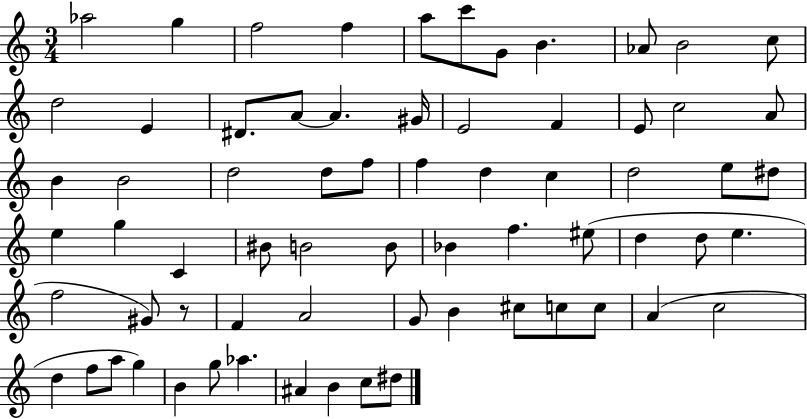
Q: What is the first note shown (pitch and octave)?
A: Ab5